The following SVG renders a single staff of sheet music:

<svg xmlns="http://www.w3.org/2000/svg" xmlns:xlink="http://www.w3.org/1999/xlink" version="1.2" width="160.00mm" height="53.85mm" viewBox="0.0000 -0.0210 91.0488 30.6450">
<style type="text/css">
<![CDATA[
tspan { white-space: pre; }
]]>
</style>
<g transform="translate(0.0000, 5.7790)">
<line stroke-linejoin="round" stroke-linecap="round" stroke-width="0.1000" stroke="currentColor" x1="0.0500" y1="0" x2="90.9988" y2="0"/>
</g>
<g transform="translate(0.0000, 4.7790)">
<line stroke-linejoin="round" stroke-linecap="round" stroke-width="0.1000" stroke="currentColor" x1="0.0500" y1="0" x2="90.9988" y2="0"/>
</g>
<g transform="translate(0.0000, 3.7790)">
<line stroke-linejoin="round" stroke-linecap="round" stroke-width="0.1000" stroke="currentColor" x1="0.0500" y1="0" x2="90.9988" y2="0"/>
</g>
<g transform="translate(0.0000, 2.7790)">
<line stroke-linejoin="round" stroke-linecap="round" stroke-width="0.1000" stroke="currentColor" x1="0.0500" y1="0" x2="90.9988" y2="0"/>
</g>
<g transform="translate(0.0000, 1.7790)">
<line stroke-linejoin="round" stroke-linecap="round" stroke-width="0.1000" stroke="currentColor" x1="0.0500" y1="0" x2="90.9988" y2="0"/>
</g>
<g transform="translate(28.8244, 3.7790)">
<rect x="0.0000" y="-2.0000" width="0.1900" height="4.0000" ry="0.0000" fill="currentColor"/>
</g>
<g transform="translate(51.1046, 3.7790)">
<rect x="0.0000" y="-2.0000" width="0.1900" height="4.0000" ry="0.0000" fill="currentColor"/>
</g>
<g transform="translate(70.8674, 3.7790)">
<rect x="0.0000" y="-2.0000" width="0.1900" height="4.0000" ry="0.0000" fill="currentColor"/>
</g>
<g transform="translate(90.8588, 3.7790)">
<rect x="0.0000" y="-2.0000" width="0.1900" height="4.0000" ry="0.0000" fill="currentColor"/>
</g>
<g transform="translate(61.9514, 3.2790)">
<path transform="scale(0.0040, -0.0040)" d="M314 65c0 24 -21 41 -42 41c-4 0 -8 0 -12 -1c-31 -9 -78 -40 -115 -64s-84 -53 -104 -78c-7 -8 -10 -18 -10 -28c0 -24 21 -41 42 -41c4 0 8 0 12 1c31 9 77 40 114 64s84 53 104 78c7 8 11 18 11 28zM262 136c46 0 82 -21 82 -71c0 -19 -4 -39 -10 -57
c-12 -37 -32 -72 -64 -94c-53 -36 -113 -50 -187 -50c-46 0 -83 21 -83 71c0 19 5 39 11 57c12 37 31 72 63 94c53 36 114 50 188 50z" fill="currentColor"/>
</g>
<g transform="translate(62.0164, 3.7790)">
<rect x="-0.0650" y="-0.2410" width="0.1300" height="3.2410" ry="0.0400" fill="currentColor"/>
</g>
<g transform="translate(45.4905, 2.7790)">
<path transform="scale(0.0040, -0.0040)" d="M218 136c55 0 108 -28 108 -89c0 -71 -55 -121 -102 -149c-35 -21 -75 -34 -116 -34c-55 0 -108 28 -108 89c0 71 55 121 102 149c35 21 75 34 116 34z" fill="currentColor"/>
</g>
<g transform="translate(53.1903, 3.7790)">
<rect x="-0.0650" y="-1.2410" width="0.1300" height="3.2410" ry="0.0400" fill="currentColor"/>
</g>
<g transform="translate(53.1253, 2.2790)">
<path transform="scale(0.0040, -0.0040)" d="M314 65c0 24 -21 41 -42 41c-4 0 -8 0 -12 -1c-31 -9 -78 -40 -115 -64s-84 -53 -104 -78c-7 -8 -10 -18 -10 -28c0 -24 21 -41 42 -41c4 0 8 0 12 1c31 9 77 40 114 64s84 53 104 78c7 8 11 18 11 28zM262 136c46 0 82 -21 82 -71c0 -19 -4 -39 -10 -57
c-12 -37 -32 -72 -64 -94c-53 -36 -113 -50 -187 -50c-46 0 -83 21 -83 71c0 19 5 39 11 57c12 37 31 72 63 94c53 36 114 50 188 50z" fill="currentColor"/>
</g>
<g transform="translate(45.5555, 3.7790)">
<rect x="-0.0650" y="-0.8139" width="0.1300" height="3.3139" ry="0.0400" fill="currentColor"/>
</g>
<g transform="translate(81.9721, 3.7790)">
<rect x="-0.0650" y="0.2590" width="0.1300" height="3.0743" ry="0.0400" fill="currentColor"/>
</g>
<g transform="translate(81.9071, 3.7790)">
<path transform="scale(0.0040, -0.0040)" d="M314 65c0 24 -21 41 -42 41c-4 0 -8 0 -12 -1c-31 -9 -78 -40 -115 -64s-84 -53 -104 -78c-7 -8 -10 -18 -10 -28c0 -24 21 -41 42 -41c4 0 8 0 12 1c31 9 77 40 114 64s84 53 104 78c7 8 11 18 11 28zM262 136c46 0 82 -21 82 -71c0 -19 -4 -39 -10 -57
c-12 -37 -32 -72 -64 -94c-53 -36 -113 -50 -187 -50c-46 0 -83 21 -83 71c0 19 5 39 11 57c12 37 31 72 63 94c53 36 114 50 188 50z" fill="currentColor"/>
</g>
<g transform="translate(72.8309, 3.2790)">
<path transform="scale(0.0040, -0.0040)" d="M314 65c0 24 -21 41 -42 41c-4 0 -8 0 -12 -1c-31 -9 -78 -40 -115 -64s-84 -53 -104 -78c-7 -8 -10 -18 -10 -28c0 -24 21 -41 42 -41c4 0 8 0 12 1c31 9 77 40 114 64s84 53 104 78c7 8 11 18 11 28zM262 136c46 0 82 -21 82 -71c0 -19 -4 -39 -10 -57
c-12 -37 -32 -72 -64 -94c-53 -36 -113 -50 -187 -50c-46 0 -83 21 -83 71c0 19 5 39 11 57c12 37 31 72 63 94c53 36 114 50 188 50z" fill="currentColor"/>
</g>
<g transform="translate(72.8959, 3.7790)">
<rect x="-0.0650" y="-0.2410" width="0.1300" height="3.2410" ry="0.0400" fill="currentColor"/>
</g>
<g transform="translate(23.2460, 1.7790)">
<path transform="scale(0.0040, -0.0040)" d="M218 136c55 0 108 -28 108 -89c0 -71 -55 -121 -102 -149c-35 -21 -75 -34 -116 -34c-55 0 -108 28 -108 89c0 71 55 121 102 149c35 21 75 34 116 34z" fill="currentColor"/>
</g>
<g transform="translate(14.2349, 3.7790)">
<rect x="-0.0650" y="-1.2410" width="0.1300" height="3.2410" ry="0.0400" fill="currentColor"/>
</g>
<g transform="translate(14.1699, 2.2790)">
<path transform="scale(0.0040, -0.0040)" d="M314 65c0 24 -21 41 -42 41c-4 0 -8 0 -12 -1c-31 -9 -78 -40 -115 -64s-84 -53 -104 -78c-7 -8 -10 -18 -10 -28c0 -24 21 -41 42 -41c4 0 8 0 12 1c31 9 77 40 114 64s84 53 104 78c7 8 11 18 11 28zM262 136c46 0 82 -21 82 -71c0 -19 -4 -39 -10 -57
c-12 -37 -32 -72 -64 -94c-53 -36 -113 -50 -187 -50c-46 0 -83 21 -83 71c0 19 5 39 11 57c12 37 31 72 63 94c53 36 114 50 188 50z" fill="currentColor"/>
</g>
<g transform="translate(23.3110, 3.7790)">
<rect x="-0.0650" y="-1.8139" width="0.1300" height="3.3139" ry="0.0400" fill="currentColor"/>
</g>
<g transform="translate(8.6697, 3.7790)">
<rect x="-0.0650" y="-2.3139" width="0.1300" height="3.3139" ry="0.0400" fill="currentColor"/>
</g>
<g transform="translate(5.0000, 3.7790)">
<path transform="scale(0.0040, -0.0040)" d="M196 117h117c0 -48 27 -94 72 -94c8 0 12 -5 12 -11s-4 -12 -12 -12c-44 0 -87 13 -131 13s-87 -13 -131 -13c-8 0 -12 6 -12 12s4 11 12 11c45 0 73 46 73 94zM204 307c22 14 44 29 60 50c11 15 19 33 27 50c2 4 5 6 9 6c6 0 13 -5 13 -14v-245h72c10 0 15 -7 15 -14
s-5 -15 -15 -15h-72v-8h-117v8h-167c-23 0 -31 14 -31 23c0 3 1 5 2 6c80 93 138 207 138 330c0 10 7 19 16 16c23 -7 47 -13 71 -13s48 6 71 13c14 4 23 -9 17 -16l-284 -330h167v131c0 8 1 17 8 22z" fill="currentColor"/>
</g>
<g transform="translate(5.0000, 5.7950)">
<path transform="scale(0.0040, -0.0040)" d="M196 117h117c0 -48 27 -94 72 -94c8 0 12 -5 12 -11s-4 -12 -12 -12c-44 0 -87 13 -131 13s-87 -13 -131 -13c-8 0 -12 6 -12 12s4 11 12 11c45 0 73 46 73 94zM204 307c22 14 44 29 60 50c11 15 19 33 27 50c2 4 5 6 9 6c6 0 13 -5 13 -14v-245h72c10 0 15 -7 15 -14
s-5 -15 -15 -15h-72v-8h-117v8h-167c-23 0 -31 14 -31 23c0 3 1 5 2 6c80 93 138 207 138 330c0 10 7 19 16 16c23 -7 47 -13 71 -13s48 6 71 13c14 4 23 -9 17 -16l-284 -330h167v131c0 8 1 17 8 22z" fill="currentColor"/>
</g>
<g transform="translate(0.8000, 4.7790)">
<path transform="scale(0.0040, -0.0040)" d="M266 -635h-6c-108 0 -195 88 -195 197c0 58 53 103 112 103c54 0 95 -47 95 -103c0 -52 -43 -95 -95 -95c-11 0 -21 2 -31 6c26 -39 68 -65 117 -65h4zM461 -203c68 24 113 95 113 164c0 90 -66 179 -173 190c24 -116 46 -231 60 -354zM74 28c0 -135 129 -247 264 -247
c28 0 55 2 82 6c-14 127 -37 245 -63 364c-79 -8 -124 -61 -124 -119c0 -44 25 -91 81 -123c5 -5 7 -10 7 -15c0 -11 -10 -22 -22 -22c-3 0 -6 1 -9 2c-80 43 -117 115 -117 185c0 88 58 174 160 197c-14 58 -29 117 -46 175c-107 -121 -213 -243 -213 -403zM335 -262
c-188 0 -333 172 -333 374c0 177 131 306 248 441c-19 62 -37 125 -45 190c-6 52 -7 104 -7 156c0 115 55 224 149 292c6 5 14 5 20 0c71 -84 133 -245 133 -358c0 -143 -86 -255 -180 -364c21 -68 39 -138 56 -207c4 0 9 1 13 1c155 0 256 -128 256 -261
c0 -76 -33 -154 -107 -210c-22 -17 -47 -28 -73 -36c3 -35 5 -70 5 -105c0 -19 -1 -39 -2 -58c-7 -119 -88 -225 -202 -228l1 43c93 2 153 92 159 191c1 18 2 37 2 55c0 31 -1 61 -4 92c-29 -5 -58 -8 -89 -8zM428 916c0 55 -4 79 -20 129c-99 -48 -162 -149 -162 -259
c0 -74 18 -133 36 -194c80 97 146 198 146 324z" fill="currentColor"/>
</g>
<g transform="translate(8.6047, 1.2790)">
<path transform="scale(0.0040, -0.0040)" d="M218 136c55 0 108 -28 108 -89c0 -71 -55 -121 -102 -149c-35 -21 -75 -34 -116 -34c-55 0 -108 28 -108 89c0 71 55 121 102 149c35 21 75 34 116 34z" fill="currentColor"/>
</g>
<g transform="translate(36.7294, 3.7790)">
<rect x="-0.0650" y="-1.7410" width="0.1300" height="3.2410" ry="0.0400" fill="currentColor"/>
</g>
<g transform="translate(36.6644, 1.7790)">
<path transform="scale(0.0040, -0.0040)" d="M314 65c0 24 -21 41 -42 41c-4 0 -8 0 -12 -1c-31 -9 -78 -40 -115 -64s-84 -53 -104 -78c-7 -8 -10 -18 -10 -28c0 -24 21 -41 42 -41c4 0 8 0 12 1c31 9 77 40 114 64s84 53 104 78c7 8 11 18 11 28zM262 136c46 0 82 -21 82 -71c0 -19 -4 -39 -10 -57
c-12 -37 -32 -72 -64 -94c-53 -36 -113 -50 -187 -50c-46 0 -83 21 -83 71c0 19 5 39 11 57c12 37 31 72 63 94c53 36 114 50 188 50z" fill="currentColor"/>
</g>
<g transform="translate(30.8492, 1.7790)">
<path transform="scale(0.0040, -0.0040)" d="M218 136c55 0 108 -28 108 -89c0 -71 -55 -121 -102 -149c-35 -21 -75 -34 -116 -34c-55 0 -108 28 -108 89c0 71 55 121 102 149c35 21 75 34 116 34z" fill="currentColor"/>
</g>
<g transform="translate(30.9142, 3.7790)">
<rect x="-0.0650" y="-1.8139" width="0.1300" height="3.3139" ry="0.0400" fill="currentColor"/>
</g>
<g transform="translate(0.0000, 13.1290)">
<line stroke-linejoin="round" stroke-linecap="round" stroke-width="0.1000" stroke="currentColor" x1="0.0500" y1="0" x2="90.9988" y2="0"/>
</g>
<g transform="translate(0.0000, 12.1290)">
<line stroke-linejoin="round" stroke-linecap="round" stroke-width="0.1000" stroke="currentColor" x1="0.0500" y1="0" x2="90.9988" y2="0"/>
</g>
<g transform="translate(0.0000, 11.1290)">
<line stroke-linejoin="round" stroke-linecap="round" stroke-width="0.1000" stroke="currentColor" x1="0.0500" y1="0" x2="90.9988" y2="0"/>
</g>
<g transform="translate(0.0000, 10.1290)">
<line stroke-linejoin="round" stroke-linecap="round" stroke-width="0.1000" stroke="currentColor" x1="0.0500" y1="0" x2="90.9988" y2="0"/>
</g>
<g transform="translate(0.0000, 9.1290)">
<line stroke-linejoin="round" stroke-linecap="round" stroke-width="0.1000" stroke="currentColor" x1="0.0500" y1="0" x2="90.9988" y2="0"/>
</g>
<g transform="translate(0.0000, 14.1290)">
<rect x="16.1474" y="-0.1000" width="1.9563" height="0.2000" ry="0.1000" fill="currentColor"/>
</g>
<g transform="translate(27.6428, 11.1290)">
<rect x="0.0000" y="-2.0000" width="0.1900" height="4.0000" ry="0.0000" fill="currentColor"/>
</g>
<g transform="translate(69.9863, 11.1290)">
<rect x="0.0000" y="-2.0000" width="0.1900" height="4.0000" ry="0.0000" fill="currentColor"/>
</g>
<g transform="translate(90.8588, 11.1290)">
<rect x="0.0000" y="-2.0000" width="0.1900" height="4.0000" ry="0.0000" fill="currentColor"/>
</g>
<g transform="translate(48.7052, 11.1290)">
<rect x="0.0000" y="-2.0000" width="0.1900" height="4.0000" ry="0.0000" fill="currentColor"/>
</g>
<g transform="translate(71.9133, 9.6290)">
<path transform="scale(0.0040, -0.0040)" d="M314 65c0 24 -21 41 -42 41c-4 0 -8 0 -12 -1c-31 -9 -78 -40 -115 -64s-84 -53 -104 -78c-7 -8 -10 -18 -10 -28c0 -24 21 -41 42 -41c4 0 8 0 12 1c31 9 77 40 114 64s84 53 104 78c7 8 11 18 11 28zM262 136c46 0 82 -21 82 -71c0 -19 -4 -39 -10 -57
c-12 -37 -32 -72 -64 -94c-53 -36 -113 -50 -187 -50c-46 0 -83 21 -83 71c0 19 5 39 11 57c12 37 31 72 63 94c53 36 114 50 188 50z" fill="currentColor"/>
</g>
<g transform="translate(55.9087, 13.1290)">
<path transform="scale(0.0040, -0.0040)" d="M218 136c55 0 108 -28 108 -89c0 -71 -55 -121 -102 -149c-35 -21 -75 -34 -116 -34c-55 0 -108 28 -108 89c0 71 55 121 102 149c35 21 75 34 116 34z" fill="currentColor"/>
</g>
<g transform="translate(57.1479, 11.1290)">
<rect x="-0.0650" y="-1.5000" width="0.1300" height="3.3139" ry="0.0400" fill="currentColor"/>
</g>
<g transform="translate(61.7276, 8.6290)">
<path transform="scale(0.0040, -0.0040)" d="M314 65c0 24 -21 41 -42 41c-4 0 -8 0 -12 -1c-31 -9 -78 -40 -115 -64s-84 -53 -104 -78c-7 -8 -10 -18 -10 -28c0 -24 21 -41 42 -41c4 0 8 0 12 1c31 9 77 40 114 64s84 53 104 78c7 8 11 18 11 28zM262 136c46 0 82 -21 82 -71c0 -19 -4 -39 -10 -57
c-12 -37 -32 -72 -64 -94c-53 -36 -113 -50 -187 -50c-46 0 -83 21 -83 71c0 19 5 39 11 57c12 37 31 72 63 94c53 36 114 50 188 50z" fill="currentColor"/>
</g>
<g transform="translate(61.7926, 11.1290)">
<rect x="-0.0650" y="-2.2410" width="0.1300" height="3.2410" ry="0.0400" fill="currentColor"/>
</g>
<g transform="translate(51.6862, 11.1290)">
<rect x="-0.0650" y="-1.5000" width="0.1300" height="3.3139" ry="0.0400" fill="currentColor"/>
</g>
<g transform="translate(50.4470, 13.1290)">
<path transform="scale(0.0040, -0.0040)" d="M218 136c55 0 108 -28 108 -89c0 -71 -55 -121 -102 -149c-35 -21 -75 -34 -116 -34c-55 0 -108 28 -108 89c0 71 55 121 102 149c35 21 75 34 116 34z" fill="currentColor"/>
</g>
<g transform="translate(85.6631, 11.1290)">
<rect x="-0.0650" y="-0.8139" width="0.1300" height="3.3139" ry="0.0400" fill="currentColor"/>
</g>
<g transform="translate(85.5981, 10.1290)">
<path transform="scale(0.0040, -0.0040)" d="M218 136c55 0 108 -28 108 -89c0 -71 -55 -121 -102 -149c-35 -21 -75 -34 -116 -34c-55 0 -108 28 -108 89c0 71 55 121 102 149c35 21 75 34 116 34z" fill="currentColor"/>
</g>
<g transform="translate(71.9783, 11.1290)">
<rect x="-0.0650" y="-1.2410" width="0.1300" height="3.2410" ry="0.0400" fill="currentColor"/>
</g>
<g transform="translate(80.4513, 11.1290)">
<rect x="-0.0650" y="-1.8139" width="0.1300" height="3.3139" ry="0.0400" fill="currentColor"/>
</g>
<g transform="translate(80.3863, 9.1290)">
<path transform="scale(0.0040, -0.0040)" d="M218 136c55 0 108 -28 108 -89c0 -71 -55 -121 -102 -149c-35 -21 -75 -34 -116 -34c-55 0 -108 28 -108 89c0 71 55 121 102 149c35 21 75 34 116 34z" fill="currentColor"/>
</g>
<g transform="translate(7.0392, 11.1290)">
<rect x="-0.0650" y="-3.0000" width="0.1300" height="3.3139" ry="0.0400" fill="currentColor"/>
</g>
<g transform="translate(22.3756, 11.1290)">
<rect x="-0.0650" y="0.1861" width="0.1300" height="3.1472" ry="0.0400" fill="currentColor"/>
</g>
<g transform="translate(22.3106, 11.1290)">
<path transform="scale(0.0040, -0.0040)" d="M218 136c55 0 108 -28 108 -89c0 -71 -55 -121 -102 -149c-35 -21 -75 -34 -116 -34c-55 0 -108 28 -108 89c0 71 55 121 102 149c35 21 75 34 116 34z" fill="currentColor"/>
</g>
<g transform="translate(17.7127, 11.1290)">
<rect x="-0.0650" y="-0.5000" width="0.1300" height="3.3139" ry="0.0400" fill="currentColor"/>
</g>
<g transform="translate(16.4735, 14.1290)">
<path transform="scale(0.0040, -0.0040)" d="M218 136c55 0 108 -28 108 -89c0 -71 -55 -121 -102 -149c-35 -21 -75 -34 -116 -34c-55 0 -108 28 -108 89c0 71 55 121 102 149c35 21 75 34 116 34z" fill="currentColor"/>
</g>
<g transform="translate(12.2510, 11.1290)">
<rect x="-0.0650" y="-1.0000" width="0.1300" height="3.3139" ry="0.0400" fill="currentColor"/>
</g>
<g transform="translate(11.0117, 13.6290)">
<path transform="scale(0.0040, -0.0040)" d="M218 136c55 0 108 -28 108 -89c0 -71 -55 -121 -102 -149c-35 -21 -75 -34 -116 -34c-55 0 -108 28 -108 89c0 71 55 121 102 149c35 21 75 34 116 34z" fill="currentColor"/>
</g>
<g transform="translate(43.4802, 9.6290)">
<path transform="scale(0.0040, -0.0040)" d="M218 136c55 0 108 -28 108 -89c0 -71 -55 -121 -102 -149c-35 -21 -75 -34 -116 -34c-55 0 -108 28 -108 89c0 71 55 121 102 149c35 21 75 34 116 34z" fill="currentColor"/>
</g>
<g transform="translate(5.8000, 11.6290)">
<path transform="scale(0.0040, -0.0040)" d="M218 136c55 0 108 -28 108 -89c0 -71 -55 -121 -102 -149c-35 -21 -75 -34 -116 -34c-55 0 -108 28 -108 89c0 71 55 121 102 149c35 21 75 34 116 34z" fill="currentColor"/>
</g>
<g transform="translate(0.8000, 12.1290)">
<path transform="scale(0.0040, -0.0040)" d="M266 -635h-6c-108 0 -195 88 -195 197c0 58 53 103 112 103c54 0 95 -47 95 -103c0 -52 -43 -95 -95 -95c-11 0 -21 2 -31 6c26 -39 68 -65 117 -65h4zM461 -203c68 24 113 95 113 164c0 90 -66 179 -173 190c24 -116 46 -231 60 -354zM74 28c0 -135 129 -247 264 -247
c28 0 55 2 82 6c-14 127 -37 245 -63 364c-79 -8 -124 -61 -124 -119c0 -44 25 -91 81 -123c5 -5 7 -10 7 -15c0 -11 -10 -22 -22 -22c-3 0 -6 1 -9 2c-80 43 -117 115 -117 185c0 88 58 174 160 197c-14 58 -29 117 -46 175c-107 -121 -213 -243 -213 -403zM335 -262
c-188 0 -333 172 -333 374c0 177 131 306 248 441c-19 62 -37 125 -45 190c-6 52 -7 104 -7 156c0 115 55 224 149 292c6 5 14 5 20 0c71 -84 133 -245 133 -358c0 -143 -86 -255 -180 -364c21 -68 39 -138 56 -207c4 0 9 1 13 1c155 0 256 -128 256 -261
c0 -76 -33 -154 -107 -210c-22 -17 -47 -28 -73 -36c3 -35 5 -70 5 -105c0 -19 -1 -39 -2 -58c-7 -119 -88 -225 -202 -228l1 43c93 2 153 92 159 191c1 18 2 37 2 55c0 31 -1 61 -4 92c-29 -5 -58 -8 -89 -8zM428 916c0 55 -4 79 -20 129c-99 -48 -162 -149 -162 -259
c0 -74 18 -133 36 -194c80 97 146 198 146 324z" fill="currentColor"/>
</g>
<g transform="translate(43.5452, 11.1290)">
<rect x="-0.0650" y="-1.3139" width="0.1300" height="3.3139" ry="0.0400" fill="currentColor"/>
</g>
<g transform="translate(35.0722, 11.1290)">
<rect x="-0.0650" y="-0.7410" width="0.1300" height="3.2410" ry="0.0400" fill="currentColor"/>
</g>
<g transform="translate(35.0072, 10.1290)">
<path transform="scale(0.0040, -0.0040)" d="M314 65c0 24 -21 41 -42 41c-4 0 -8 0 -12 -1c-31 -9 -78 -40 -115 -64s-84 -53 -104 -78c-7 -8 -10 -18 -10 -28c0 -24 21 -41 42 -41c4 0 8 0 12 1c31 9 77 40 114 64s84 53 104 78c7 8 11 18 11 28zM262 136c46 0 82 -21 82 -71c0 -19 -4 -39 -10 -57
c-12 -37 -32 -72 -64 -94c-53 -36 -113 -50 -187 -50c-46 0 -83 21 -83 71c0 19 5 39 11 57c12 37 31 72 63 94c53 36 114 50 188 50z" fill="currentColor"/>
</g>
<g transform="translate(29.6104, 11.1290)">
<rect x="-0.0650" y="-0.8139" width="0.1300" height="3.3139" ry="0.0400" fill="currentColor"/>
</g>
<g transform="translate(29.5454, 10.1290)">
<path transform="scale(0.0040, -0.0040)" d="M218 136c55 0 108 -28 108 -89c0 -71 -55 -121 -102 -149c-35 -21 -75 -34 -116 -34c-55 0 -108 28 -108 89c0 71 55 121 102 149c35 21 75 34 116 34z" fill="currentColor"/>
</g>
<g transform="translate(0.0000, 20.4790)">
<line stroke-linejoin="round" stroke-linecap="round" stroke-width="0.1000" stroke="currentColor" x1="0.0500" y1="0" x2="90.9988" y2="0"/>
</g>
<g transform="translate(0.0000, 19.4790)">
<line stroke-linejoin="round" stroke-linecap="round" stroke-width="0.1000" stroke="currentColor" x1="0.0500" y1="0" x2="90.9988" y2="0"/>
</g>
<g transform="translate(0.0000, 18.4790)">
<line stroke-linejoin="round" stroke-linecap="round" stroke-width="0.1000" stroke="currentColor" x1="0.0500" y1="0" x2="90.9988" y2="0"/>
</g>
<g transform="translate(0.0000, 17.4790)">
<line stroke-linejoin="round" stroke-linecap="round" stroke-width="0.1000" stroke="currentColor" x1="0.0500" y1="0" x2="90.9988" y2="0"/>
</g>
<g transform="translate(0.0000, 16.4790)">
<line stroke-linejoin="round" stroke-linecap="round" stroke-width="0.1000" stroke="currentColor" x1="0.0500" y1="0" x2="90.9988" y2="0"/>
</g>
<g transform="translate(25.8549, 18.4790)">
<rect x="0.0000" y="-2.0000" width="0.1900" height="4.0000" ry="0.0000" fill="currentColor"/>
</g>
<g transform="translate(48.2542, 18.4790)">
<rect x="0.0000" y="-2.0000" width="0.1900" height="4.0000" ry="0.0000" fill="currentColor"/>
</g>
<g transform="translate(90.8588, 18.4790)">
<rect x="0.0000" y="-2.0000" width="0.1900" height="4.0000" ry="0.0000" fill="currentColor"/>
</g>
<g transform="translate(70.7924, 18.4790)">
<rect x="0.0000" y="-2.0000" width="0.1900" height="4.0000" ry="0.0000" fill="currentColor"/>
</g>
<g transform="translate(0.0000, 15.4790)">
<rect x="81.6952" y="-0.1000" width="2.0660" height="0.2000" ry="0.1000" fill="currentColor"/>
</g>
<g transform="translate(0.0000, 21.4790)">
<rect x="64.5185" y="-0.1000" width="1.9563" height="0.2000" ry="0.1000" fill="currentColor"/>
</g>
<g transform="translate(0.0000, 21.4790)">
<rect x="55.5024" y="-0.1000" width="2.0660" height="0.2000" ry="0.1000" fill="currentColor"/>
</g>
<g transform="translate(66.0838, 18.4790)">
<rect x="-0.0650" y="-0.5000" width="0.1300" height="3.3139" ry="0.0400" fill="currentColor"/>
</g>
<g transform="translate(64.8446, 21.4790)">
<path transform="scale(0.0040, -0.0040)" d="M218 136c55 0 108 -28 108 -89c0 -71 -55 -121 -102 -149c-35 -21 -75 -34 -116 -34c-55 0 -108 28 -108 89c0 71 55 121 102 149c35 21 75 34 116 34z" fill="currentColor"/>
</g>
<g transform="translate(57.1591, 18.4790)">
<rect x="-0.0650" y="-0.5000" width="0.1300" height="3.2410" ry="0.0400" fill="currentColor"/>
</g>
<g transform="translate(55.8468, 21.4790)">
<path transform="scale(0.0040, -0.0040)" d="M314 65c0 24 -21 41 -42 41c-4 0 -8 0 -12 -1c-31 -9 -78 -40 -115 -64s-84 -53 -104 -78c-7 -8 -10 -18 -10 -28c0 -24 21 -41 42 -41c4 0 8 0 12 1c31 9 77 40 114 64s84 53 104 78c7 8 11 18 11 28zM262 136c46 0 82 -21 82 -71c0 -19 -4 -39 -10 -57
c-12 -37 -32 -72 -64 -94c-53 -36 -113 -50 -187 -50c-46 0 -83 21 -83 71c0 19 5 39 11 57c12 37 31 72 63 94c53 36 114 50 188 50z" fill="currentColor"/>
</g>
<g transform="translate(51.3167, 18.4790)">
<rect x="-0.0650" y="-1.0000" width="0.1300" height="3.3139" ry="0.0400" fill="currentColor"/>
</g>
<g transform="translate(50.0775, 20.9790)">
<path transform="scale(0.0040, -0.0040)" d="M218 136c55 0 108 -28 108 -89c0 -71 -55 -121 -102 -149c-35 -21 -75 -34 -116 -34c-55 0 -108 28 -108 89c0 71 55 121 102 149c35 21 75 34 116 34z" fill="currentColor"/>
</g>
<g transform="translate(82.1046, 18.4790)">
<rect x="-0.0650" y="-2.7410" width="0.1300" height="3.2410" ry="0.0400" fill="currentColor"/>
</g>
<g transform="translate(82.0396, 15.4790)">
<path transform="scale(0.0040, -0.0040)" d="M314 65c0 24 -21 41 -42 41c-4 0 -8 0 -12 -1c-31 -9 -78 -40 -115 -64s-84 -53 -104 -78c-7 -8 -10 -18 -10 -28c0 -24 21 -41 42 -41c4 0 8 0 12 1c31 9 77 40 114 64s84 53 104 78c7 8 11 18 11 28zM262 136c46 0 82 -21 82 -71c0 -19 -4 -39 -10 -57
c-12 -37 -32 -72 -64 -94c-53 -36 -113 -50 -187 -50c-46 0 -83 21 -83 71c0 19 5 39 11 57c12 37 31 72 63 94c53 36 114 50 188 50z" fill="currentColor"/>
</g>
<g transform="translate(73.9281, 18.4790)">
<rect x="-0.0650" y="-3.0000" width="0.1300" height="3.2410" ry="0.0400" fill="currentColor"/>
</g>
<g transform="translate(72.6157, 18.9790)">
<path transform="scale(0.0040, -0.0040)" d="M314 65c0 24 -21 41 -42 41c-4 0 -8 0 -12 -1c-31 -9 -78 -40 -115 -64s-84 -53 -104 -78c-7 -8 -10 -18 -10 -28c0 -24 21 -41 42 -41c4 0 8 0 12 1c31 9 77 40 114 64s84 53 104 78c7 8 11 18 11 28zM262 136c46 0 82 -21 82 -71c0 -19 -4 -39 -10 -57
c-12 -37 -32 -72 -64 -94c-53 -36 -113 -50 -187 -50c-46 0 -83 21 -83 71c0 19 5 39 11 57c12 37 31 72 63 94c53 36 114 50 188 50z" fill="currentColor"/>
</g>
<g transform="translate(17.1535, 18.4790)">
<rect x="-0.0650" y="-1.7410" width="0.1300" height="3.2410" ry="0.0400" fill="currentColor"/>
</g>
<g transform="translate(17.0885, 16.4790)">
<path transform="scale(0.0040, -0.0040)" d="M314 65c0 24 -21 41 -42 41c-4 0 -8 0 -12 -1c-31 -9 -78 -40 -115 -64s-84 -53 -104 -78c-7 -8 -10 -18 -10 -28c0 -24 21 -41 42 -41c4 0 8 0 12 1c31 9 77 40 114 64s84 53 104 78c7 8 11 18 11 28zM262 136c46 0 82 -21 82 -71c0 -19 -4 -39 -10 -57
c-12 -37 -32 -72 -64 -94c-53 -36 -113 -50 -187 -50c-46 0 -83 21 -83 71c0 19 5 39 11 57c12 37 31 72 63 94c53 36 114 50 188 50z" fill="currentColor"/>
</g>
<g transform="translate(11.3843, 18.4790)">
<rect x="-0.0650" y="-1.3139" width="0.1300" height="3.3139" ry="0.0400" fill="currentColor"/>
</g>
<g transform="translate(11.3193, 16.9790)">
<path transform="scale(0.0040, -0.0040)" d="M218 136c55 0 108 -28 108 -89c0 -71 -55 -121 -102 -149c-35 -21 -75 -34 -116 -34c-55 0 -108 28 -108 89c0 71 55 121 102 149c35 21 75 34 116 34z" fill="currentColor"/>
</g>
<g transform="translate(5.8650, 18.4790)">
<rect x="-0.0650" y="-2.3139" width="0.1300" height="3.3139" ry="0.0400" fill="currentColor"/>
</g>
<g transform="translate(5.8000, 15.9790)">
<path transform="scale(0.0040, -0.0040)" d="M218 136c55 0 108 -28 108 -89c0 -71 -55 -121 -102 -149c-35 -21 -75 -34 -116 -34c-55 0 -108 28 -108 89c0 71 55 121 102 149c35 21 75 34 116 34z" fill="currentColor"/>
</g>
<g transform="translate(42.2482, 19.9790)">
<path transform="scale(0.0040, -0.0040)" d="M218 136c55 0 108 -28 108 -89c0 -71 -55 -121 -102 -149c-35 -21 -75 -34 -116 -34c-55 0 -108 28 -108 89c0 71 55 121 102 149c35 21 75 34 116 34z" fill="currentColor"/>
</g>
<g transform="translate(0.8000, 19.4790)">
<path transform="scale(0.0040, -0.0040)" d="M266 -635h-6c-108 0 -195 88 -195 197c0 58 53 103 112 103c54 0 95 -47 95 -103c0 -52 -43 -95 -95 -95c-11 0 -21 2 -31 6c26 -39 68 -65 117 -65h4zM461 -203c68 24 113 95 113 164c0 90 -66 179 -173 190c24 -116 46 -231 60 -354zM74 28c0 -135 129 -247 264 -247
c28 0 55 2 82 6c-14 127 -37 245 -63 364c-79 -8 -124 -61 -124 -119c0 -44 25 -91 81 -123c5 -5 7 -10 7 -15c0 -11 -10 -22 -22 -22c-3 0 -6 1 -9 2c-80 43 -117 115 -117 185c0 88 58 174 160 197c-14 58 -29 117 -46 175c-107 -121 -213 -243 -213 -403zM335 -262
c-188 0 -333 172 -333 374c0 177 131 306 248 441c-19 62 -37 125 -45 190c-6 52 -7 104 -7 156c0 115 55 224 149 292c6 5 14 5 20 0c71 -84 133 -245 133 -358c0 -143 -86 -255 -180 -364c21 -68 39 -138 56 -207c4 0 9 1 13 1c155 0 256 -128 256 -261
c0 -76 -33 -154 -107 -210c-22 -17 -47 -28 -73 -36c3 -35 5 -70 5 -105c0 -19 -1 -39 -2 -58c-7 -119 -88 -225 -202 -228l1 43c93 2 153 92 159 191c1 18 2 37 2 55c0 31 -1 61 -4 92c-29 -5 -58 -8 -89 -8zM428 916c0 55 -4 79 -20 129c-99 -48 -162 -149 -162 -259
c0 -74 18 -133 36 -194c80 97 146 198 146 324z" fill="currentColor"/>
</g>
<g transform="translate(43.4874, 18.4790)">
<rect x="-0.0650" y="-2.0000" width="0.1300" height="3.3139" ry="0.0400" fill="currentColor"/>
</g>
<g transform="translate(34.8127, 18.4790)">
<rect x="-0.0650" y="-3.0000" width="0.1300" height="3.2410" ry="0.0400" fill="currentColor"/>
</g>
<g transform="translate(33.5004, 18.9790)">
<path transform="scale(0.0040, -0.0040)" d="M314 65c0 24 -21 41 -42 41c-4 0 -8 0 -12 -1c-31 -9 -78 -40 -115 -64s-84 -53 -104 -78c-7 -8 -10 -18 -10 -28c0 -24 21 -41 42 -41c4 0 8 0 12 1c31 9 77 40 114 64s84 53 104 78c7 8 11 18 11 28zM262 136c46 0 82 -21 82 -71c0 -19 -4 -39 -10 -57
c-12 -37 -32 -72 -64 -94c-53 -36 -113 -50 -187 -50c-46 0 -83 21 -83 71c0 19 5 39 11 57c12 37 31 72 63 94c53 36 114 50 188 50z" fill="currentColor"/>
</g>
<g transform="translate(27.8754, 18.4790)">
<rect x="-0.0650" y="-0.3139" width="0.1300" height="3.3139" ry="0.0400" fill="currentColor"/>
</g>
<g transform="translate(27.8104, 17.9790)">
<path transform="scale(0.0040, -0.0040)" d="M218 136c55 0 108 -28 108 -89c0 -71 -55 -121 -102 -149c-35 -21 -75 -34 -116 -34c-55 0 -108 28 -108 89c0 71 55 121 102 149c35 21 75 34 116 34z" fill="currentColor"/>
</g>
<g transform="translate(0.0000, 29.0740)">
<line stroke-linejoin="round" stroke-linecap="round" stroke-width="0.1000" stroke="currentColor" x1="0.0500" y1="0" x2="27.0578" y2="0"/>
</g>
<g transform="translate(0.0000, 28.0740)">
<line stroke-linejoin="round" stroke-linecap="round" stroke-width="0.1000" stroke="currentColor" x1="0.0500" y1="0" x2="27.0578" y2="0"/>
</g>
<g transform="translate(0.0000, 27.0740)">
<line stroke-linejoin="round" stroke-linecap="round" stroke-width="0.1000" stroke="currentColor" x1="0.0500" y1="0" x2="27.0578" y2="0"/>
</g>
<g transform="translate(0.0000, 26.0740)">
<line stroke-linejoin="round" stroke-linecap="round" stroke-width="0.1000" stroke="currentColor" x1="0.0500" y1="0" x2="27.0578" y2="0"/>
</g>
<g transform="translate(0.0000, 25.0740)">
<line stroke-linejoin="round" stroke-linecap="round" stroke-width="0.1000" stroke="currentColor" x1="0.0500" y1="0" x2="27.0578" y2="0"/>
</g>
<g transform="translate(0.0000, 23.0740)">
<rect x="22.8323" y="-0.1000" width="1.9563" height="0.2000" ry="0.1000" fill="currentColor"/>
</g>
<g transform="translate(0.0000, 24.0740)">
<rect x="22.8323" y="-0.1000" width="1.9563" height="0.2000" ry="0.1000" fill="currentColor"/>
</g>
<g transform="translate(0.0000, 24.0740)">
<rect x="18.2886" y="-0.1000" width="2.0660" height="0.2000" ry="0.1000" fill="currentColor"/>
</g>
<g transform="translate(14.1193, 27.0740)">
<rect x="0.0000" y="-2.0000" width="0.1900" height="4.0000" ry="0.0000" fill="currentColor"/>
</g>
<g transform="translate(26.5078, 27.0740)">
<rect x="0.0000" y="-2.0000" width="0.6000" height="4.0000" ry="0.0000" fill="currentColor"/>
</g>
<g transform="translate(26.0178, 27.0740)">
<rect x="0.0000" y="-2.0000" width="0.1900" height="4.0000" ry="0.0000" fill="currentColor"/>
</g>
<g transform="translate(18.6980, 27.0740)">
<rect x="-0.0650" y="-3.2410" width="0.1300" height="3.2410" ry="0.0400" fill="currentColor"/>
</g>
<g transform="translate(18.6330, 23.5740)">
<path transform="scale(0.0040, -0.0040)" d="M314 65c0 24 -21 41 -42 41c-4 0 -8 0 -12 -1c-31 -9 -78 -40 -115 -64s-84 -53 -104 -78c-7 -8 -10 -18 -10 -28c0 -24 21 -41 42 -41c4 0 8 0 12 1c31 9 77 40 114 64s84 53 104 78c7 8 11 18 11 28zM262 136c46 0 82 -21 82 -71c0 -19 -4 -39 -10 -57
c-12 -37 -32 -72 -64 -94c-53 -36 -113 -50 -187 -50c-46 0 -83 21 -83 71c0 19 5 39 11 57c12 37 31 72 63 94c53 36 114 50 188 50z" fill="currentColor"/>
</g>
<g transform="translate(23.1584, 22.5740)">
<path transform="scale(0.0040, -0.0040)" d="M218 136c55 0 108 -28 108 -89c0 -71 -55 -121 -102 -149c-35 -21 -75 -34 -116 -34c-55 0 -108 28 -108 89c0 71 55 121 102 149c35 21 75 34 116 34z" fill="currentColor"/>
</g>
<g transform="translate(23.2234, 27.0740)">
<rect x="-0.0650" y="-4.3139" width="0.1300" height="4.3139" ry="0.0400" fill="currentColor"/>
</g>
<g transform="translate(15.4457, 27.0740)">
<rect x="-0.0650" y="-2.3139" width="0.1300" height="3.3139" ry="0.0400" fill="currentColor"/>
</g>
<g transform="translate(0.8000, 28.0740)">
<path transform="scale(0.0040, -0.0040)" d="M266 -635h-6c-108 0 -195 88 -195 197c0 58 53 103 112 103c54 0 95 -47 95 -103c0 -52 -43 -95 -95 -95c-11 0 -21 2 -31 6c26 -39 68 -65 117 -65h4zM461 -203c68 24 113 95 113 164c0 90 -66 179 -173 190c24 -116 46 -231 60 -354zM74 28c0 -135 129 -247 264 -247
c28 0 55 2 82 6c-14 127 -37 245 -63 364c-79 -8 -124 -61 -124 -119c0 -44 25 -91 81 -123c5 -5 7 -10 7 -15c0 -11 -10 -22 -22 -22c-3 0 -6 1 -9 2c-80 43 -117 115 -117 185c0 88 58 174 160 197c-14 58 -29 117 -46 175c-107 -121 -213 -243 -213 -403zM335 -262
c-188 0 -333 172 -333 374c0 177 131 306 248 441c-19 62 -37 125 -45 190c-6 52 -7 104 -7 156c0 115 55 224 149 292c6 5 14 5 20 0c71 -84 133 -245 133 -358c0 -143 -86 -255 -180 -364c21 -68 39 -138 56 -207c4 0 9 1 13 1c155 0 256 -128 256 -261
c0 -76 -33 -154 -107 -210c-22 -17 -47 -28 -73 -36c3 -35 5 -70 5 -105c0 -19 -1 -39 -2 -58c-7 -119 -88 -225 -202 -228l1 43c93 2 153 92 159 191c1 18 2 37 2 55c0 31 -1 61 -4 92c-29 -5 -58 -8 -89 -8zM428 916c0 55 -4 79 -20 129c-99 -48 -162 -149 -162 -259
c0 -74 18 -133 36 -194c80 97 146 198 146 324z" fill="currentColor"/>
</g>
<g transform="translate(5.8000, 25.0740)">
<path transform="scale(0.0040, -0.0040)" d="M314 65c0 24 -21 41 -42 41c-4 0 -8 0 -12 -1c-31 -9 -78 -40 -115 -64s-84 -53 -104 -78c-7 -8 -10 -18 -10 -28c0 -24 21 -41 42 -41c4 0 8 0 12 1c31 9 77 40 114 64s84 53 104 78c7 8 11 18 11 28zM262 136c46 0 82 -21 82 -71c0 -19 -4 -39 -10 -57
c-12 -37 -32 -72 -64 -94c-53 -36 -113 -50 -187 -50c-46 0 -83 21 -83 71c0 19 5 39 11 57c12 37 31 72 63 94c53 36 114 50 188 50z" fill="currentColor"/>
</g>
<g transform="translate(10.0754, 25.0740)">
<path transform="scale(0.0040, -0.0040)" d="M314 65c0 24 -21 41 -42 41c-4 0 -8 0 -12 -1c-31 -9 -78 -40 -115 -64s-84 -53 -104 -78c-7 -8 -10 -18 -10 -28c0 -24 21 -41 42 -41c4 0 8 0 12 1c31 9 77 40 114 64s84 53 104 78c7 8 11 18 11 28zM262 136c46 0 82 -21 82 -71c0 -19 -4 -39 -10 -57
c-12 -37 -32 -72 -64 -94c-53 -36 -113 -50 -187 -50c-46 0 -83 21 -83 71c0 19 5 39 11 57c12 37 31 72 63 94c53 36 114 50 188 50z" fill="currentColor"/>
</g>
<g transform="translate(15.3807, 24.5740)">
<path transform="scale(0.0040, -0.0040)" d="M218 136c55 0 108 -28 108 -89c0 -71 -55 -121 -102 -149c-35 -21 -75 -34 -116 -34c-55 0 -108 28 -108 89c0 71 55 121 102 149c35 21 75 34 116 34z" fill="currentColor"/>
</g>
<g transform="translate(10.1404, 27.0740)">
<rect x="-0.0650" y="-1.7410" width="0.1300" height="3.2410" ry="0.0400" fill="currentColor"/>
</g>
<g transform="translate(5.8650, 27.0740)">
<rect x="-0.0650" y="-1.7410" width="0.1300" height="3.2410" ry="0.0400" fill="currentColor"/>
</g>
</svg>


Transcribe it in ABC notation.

X:1
T:
M:4/4
L:1/8
K:C
g2 e4 f2 | f2 f4 d2 | e4 c4 | c4 B4 |
A2 D2 C2 B2 | d2 d4 e2 | E2 E2 g4 | e4 f2 d2 |
g2 e2 f4 | c2 A4 F2 | D2 C4 C2 | A4 a4 |
f4 f4 | g2 b4 d'2 |]